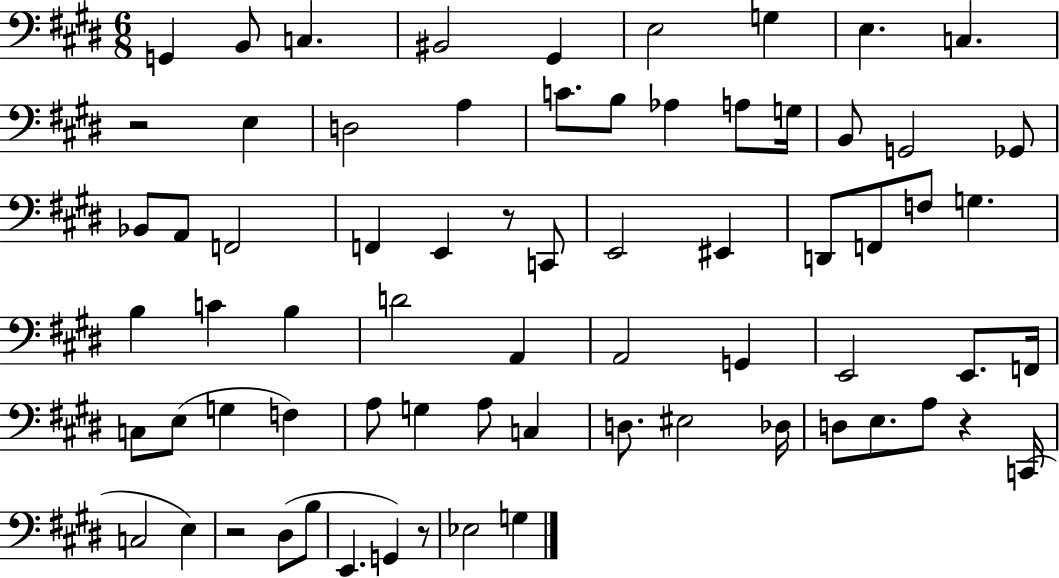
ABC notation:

X:1
T:
M:6/8
L:1/8
K:E clef=bass
=G,,2 B,, =C,3 | ^B,,4 G,,2 | E,4 =G,2 | E,3 =C,3 |
z4 E,2 | =D,4 A,2 | =C3/2 B, _A,2 =A, =G,/2 | B,, =G,,4 _G,, |
_B,, A,, =F,,4 | =F,,2 E,,2 z =C,, | E,,4 ^E,,2 | =D,, =F,, =F, =G,3 |
B,2 =C2 B,2 | =D4 A,,2 | A,,4 =G,,2 | E,,4 E,,3/2 =F,,/2 |
=C, (E, =G,2 =F,2) | A, =G,2 A, =C,2 | =D,3/2 ^E,4 _D,/2 | =D, E,3/2 A, z2 (=C,,/2 |
=C,4 E,2) | z4 (D, B, | E,,3 =G,,2) z | _E,4 =G,2 |]